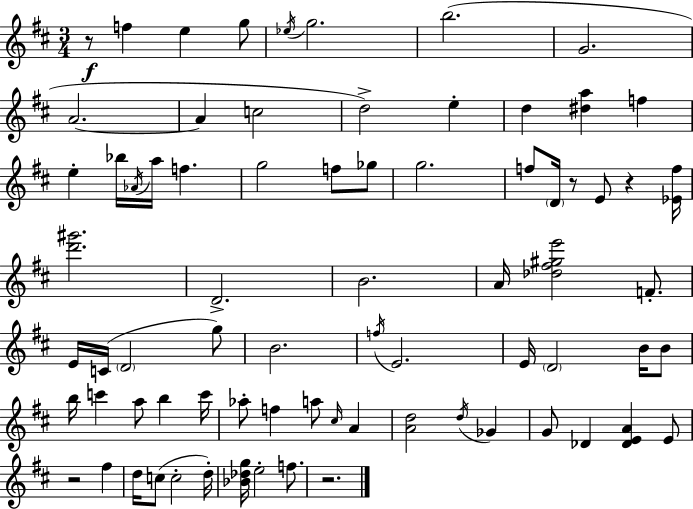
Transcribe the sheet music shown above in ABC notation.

X:1
T:
M:3/4
L:1/8
K:D
!f!z =f2 e2 g | {/_e/2} g6 | (b6 | G6 |
A6- | A2 =c4 | !accent!d4) .e2 | d2 [^da]2 =f2 |
.e2 _b/2 {/_A/2} =a/2 =f3 | g4 =f _g | g6 | =f D/2 z E z2 [_E=f]/2 |
[d'^g']6 | !accent!D6 | B6 | A/2 [_df^ge']4 .=F3/2 |
E/2 (=C/2 D4 g) | B6 | {/=f/2} E6 | E/2 D4 B/2 B |
b/2 =c'2 a b2 =c'/2 | ._a =f2 =a {c/2} =A2 | [Ad]4 {/d/2} _G2 | G _D2 [_DEA]2 E |
z4 f2 | d/2 (=c .=c4 .d/2) | [_B_dg]/2 .e4 =f3/2 | z6 |]